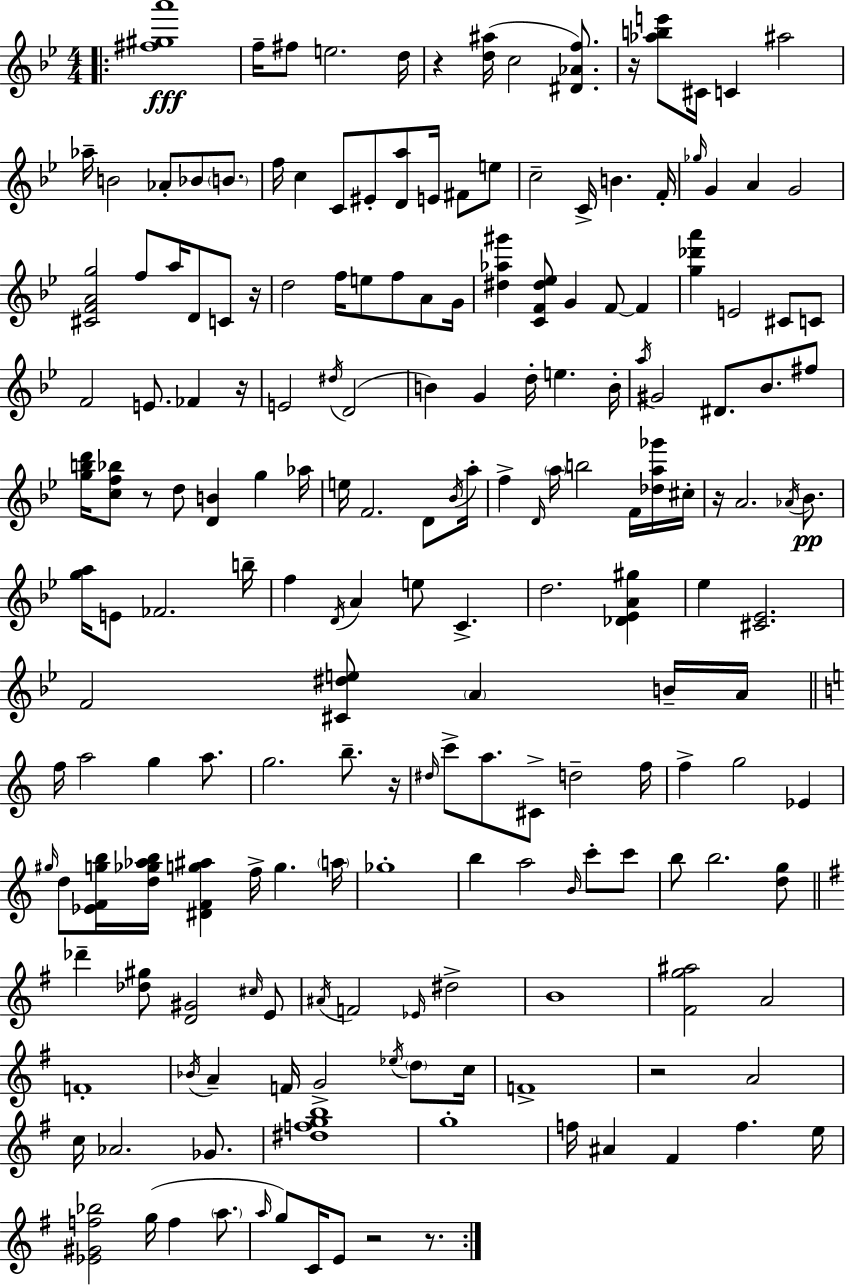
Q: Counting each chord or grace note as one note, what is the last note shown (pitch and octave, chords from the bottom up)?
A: E4